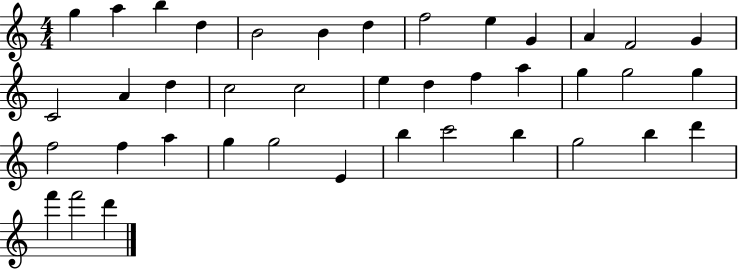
{
  \clef treble
  \numericTimeSignature
  \time 4/4
  \key c \major
  g''4 a''4 b''4 d''4 | b'2 b'4 d''4 | f''2 e''4 g'4 | a'4 f'2 g'4 | \break c'2 a'4 d''4 | c''2 c''2 | e''4 d''4 f''4 a''4 | g''4 g''2 g''4 | \break f''2 f''4 a''4 | g''4 g''2 e'4 | b''4 c'''2 b''4 | g''2 b''4 d'''4 | \break f'''4 f'''2 d'''4 | \bar "|."
}